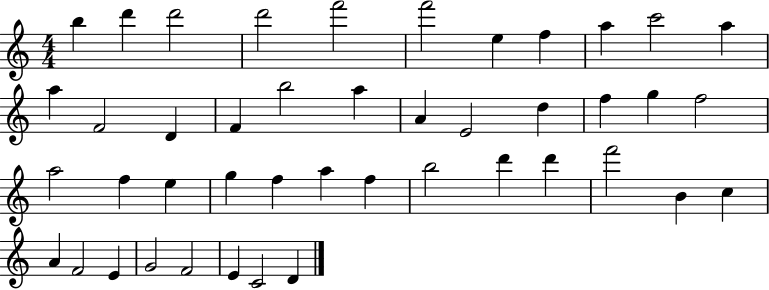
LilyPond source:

{
  \clef treble
  \numericTimeSignature
  \time 4/4
  \key c \major
  b''4 d'''4 d'''2 | d'''2 f'''2 | f'''2 e''4 f''4 | a''4 c'''2 a''4 | \break a''4 f'2 d'4 | f'4 b''2 a''4 | a'4 e'2 d''4 | f''4 g''4 f''2 | \break a''2 f''4 e''4 | g''4 f''4 a''4 f''4 | b''2 d'''4 d'''4 | f'''2 b'4 c''4 | \break a'4 f'2 e'4 | g'2 f'2 | e'4 c'2 d'4 | \bar "|."
}